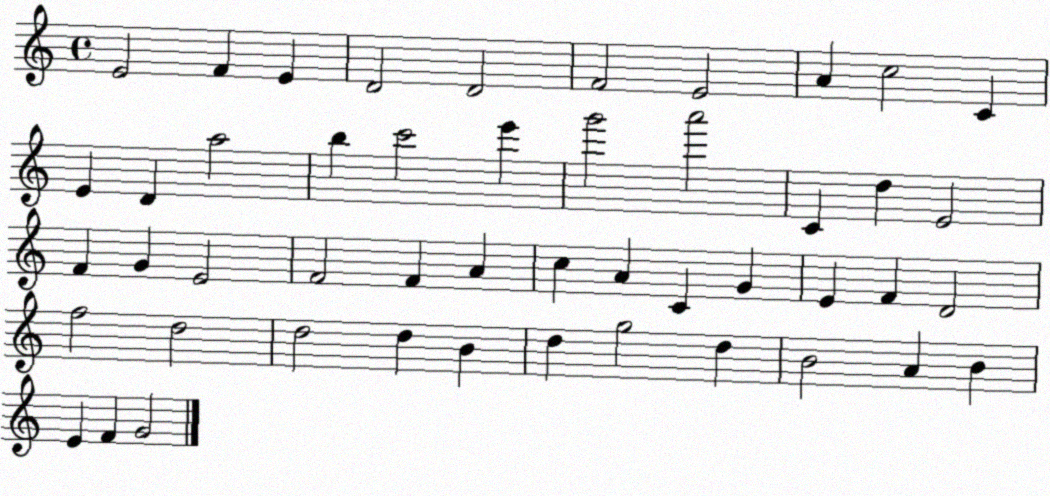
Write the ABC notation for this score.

X:1
T:
M:C
L:1/8
K:C
E4 F2 E2 | D4 D4 | F4 E4 | A2 c4 C2 |
E2 D2 a4 | b2 c'4 e'2 | g'4 a'4 | C2 d2 E4 |
F2 G2 E4 | F4 F2 A2 | c2 A2 C2 G2 | E2 F2 D4 |
f4 d4 | d4 d2 B2 | d2 g4 d2 | B4 A2 B2 |
E2 F2 G4 |]